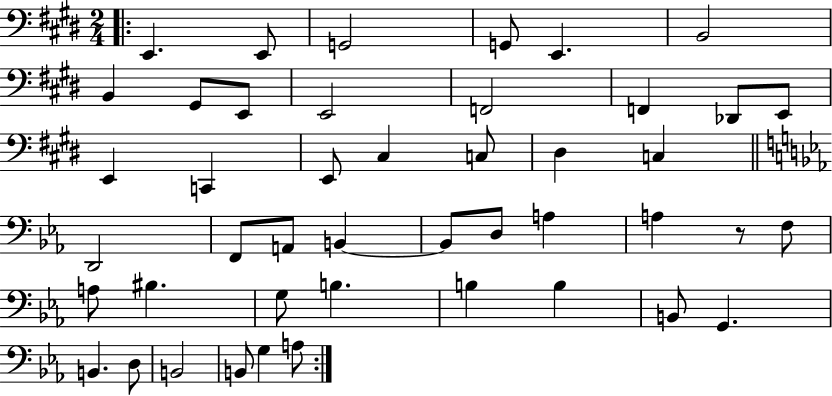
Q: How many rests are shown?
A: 1